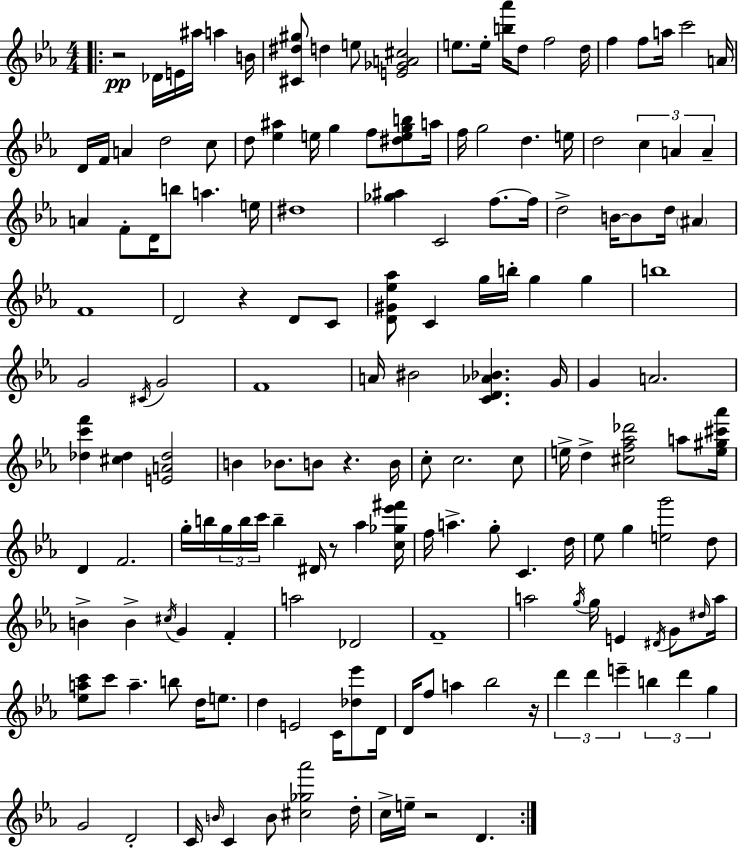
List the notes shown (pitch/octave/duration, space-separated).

R/h Db4/s E4/s A#5/s A5/q B4/s [C#4,D#5,G#5]/e D5/q E5/e [E4,Gb4,A4,C#5]/h E5/e. E5/s [B5,Ab6]/s D5/e F5/h D5/s F5/q F5/e A5/s C6/h A4/s D4/s F4/s A4/q D5/h C5/e D5/e [Eb5,A#5]/q E5/s G5/q F5/e [D#5,E5,G5,B5]/e A5/s F5/s G5/h D5/q. E5/s D5/h 3(C5/q A4/q A4/q) A4/q F4/e D4/s B5/e A5/q. E5/s D#5/w [Gb5,A#5]/q C4/h F5/e. F5/s D5/h B4/s B4/e D5/s A#4/q F4/w D4/h R/q D4/e C4/e [D4,G#4,Eb5,Ab5]/e C4/q G5/s B5/s G5/q G5/q B5/w G4/h {C#4/s} G4/h F4/w A4/s B#4/h [C4,D4,Ab4,Bb4]/q. G4/s G4/q A4/h. [Db5,C6,F6]/q [C#5,Db5]/q [E4,A4,Db5]/h B4/q Bb4/e. B4/e R/q. B4/s C5/e C5/h. C5/e E5/s D5/q [C#5,F5,Ab5,Db6]/h A5/e [E5,G#5,C#6,Ab6]/s D4/q F4/h. G5/s B5/s 3(G5/s B5/s C6/s) B5/q D#4/s R/e Ab5/q [C5,Gb5,Eb6,F#6]/s F5/s A5/q. G5/e C4/q. D5/s Eb5/e G5/q [E5,G6]/h D5/e B4/q B4/q {C#5/s} G4/q F4/q A5/h Db4/h F4/w A5/h {G5/s} G5/s E4/q {D#4/s} G4/e {D#5/s} A5/s [Eb5,A5,C6]/e C6/e A5/q. B5/e D5/s E5/e. D5/q E4/h C4/s [Db5,Eb6]/e D4/s D4/s F5/e A5/q Bb5/h R/s 3(D6/q D6/q E6/q) 3(B5/q D6/q G5/q) G4/h D4/h C4/s {B4/s} C4/q B4/e [C#5,Gb5,Ab6]/h D5/s C5/s E5/s R/h D4/q.